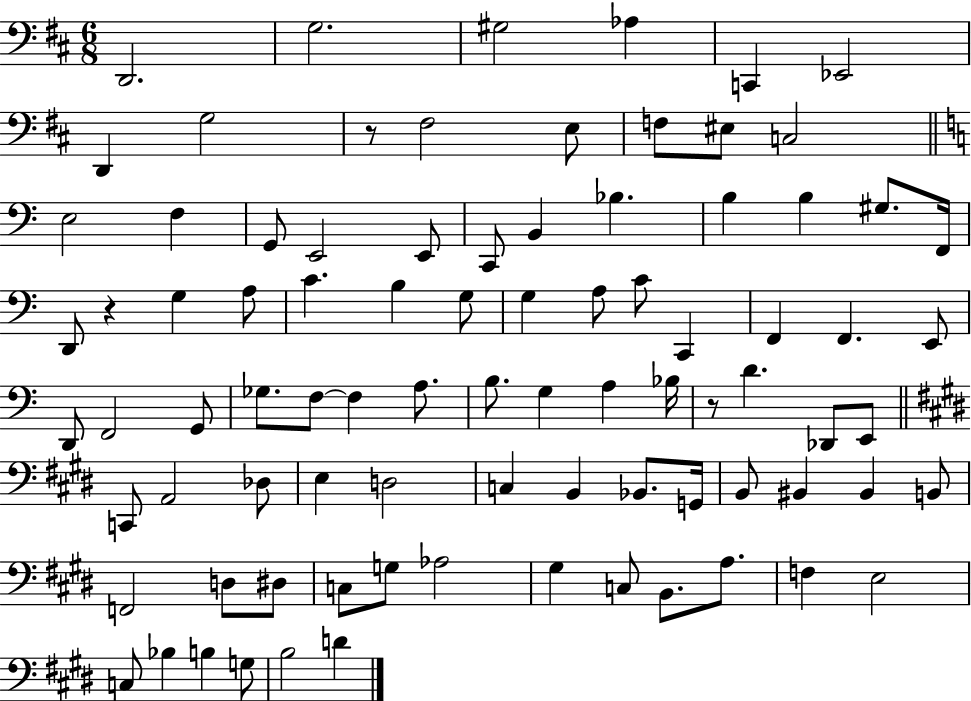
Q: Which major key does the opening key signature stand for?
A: D major